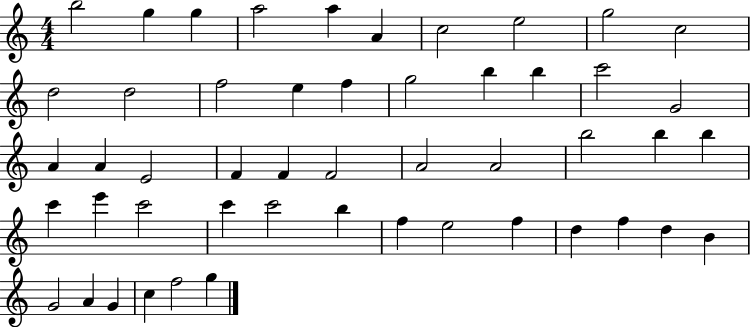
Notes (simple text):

B5/h G5/q G5/q A5/h A5/q A4/q C5/h E5/h G5/h C5/h D5/h D5/h F5/h E5/q F5/q G5/h B5/q B5/q C6/h G4/h A4/q A4/q E4/h F4/q F4/q F4/h A4/h A4/h B5/h B5/q B5/q C6/q E6/q C6/h C6/q C6/h B5/q F5/q E5/h F5/q D5/q F5/q D5/q B4/q G4/h A4/q G4/q C5/q F5/h G5/q